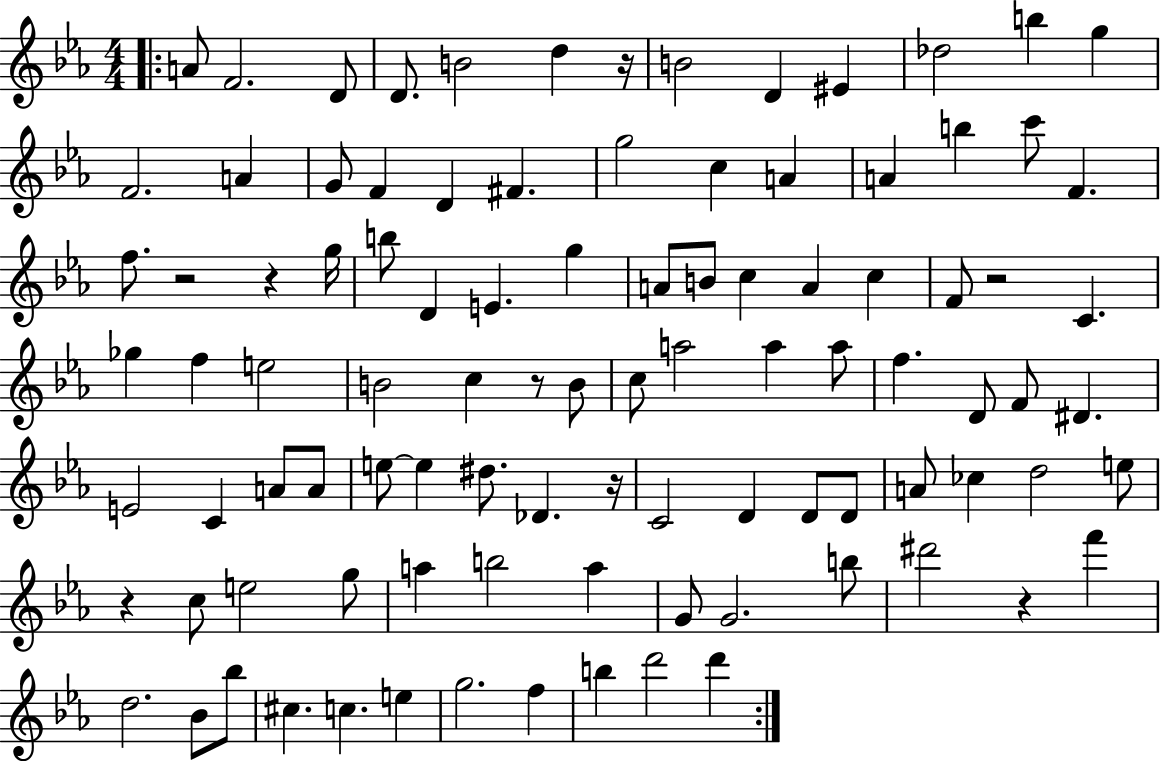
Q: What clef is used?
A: treble